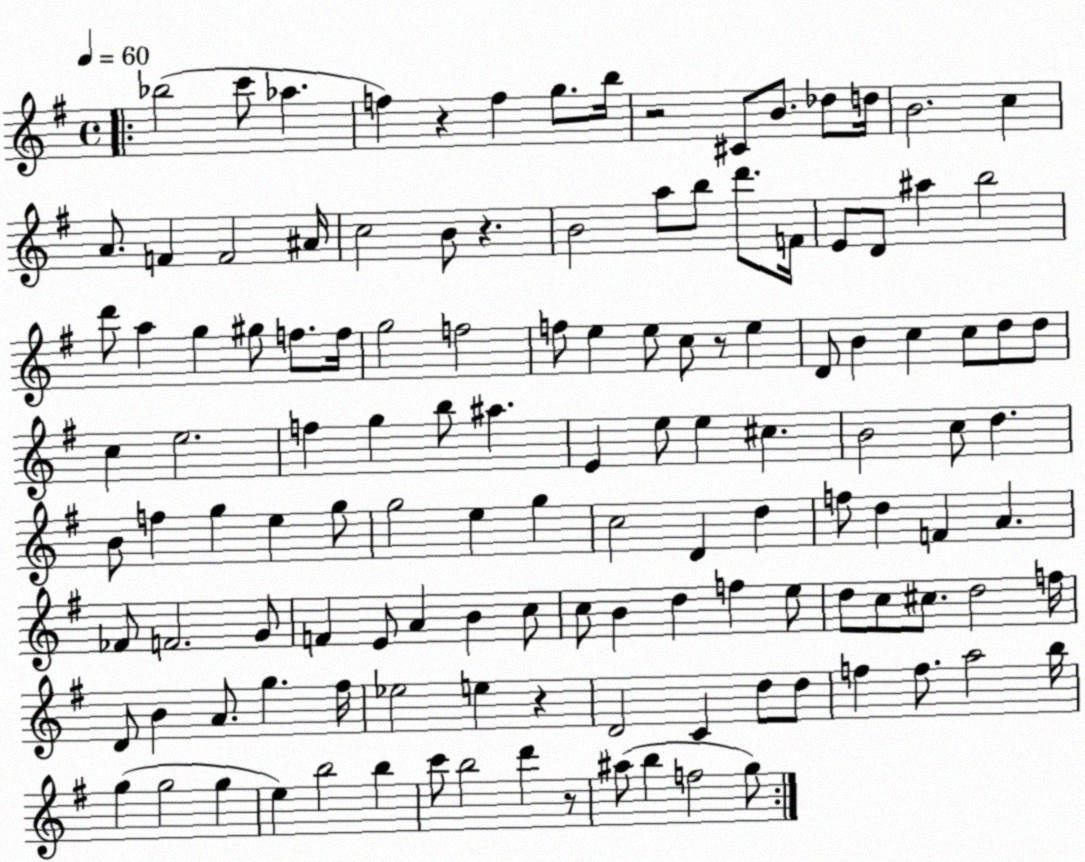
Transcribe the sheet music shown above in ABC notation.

X:1
T:
M:C
L:1/8
Q:1/4=60
K:G
|: (_b4 c' _a3 | =f2) z2 =f2 g3/2 b/2 | z4 ^C B3/2 _d =d/2 | B6 c2 |
A3/2 =F2 =F4 ^A/2 | c4 B z3 | B4 a b d'3/2 =F/2 | E D ^a2 b4 |
d' a2 g2 ^g =f3/2 =f/2 | g4 =f4 | =f e2 e c z e2 | D B2 c2 c d d |
c2 e6 | =f2 g2 b ^a3 | E2 e e2 ^c3 | B4 c d3 |
B =f2 g2 e2 g | g4 e2 g2 | c4 D2 d2 | =f d2 =F2 A3 |
_F =F6 G | =F2 E A2 B2 c | c B2 d2 =f2 e | d c ^c3/2 d4 =f/2 |
D B2 A3/2 g3 f/2 | _e4 =e2 z2 | D4 C2 d d | =f2 =f3/2 a4 b/2 |
(g2 g4 g2 | e2) b4 b2 | c' b4 d'2 z | (^a b2 =f4 g) :|